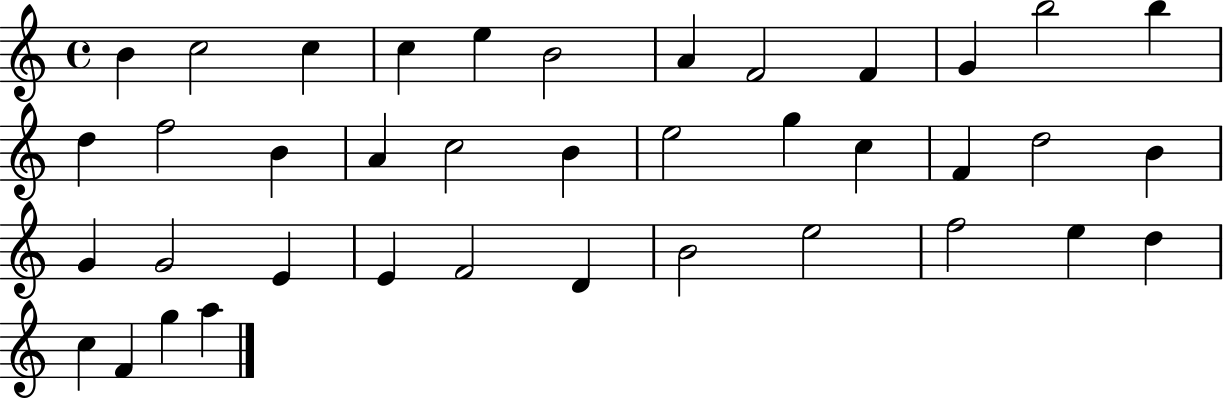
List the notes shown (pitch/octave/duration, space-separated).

B4/q C5/h C5/q C5/q E5/q B4/h A4/q F4/h F4/q G4/q B5/h B5/q D5/q F5/h B4/q A4/q C5/h B4/q E5/h G5/q C5/q F4/q D5/h B4/q G4/q G4/h E4/q E4/q F4/h D4/q B4/h E5/h F5/h E5/q D5/q C5/q F4/q G5/q A5/q